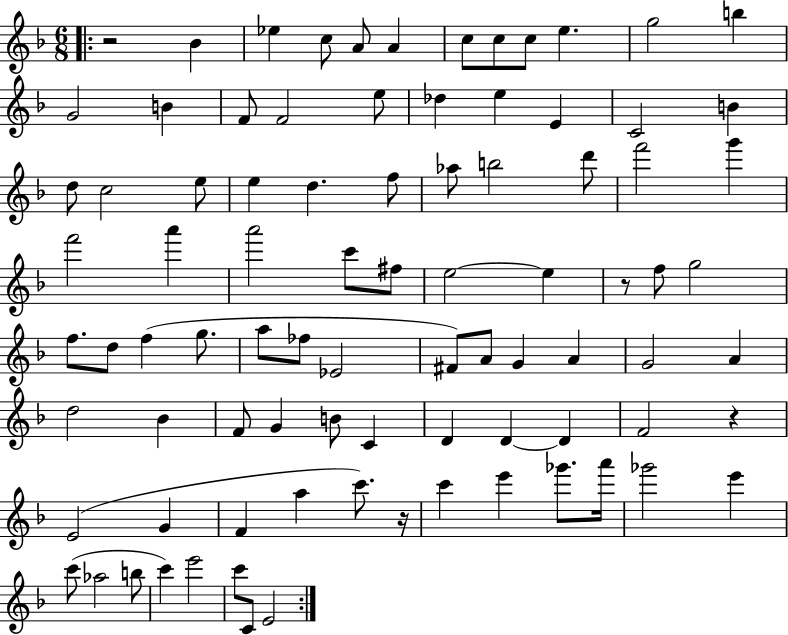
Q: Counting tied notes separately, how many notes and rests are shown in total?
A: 87